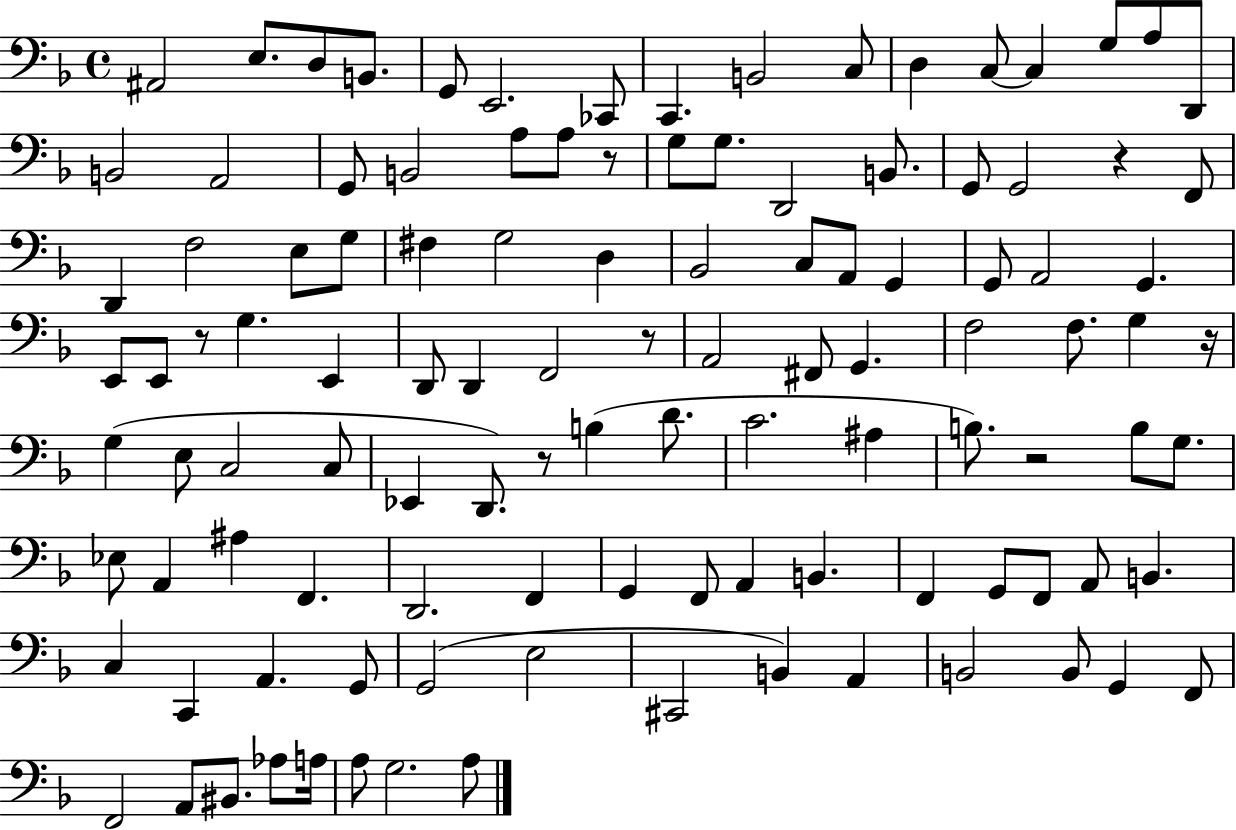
{
  \clef bass
  \time 4/4
  \defaultTimeSignature
  \key f \major
  ais,2 e8. d8 b,8. | g,8 e,2. ces,8 | c,4. b,2 c8 | d4 c8~ c4 g8 a8 d,8 | \break b,2 a,2 | g,8 b,2 a8 a8 r8 | g8 g8. d,2 b,8. | g,8 g,2 r4 f,8 | \break d,4 f2 e8 g8 | fis4 g2 d4 | bes,2 c8 a,8 g,4 | g,8 a,2 g,4. | \break e,8 e,8 r8 g4. e,4 | d,8 d,4 f,2 r8 | a,2 fis,8 g,4. | f2 f8. g4 r16 | \break g4( e8 c2 c8 | ees,4 d,8.) r8 b4( d'8. | c'2. ais4 | b8.) r2 b8 g8. | \break ees8 a,4 ais4 f,4. | d,2. f,4 | g,4 f,8 a,4 b,4. | f,4 g,8 f,8 a,8 b,4. | \break c4 c,4 a,4. g,8 | g,2( e2 | cis,2 b,4) a,4 | b,2 b,8 g,4 f,8 | \break f,2 a,8 bis,8. aes8 a16 | a8 g2. a8 | \bar "|."
}